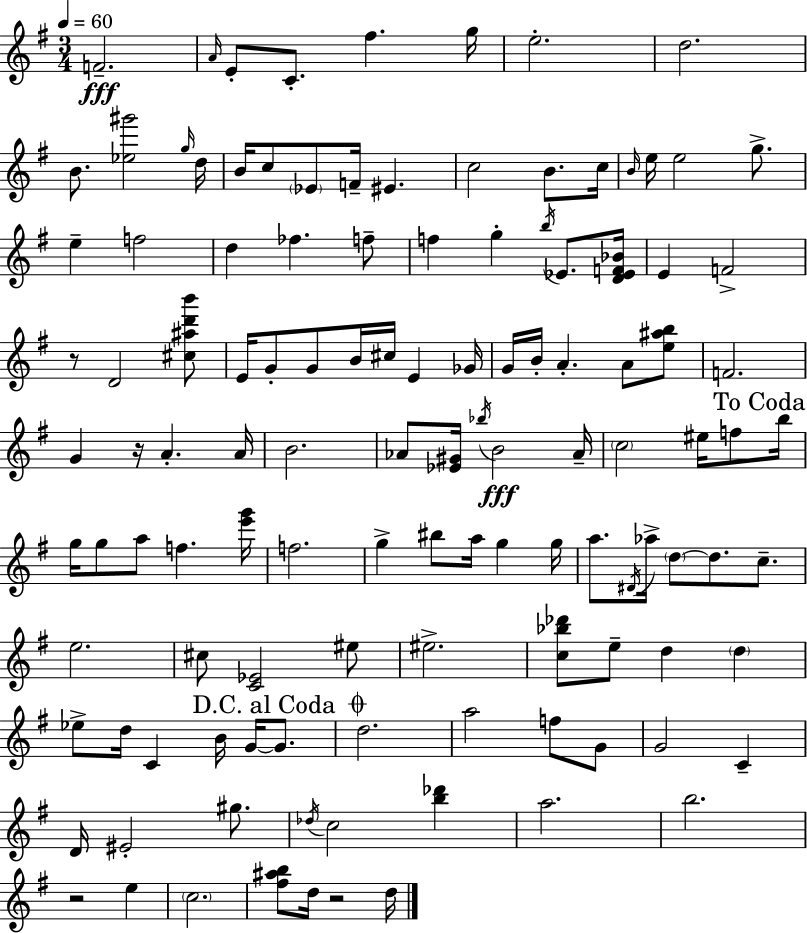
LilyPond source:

{
  \clef treble
  \numericTimeSignature
  \time 3/4
  \key e \minor
  \tempo 4 = 60
  f'2.--\fff | \grace { a'16 } e'8-. c'8.-. fis''4. g''16 | e''2.-. | d''2. | \break b'8. <ees'' gis'''>2 \grace { g''16 } d''16 | b'16 c''8 \parenthesize ees'8 f'16-- eis'4. | c''2 b'8. c''16 | \grace { b'16 } e''16 e''2 g''8.-> | \break e''4-- f''2 | d''4 fes''4. f''8-- | f''4 g''4-. \acciaccatura { b''16 } ees'8. <d' ees' f' bes'>16 | e'4 f'2-> | \break r8 d'2 <cis'' ais'' d''' b'''>8 | e'16 g'8-. g'8 b'16 cis''16 e'4 ges'16 | g'16 b'16-. a'4.-. a'8 <e'' ais'' b''>8 | f'2. | \break g'4 r16 a'4.-. a'16 | b'2. | aes'8 <ees' gis'>16 \acciaccatura { bes''16 }\fff b'2 aes'16-- | \parenthesize c''2 eis''16 f''8 b''16 | \break \once \override Score.RehearsalMark.break-visibility = #begin-of-line-invisible \once \override Score.RehearsalMark.self-alignment-X = #RIGHT \mark "To Coda" g''16 g''8 a''8 f''4. <e''' g'''>16 | f''2. | g''4-> bis''8 a''16 g''4 g''16 | a''8. \acciaccatura { dis'16 } aes''16-> \parenthesize d''8~ d''8. c''8.-- | \break e''2. | cis''8 <c' ees'>2 eis''8 | eis''2.-> | <c'' bes'' des'''>8 e''8-- d''4 \parenthesize d''4 | \break ees''8-> d''16 c'4 b'16 g'16~ g'8. | \once \override Score.RehearsalMark.break-visibility = #begin-of-line-invisible \once \override Score.RehearsalMark.self-alignment-X = #RIGHT \mark "D.C. al Coda" <>^\markup { \musicglyph "scripts.coda" } d''2. | a''2 f''8 g'8 | g'2 c'4-- | \break d'16 eis'2-. gis''8. | \acciaccatura { des''16 } c''2 <b'' des'''>4 | a''2. | b''2. | \break r2 e''4 | \parenthesize c''2. | <fis'' ais'' b''>8 d''16 r2 d''16 | \bar "|."
}